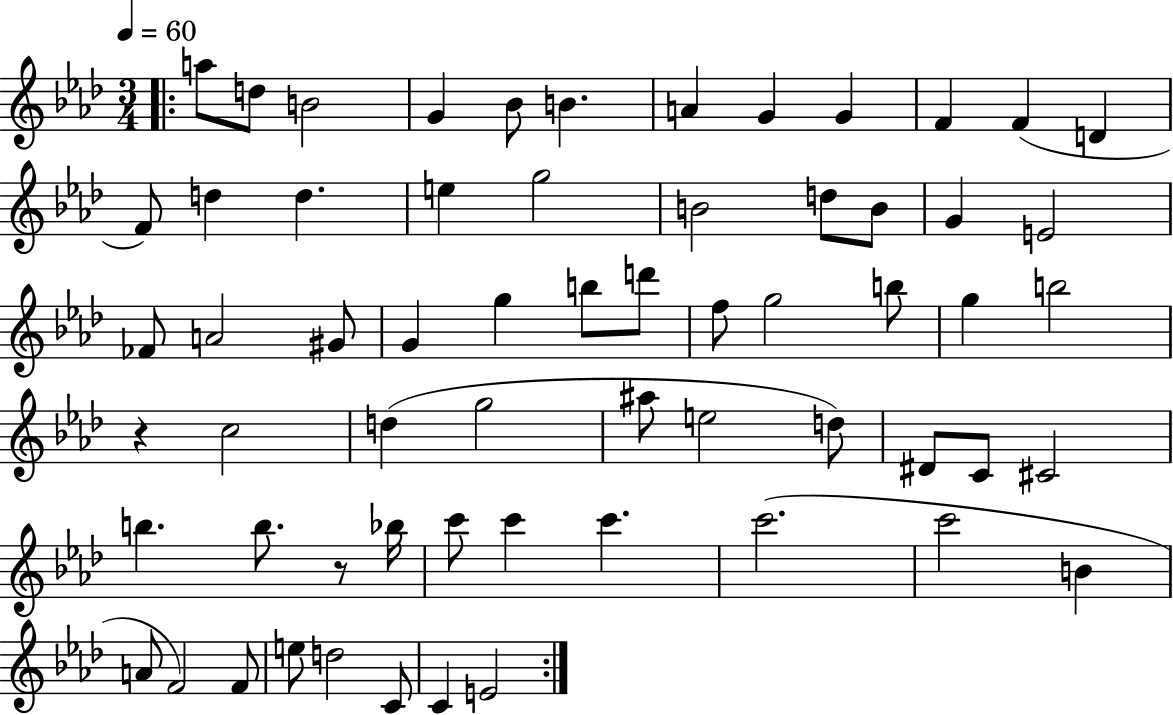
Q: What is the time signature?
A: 3/4